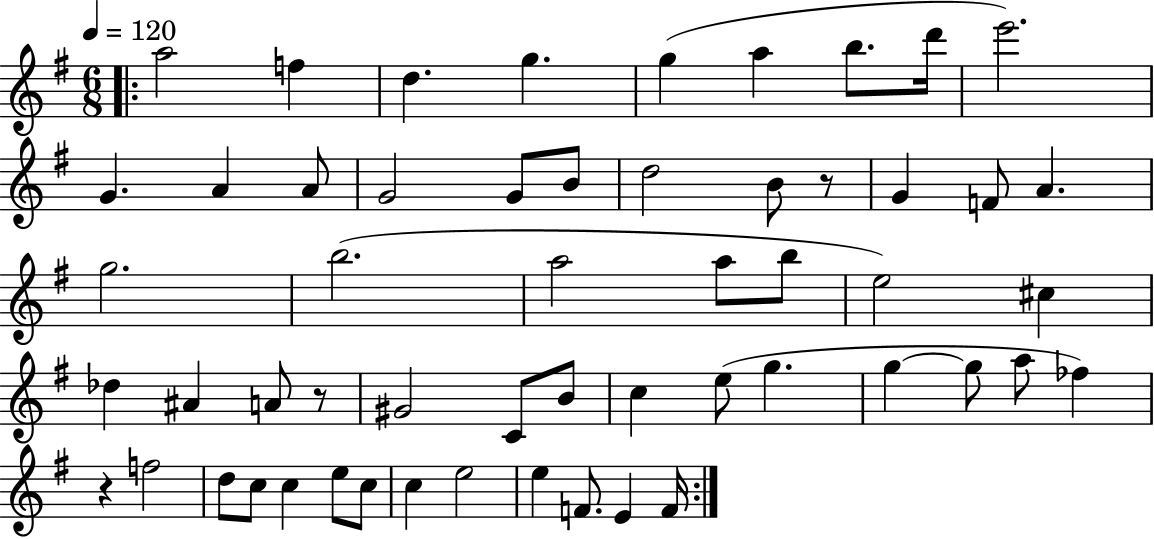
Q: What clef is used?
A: treble